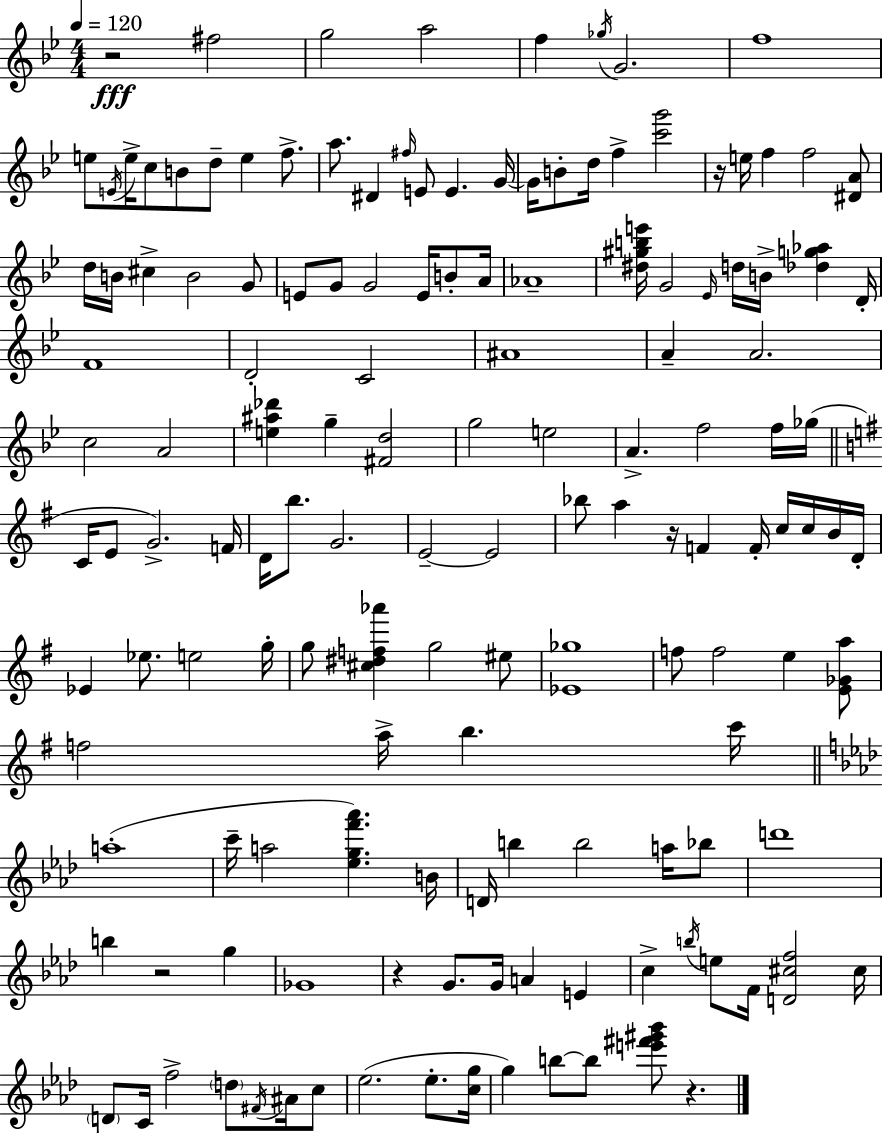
{
  \clef treble
  \numericTimeSignature
  \time 4/4
  \key g \minor
  \tempo 4 = 120
  r2\fff fis''2 | g''2 a''2 | f''4 \acciaccatura { ges''16 } g'2. | f''1 | \break e''8 \acciaccatura { e'16 } e''16-> c''8 b'8 d''8-- e''4 f''8.-> | a''8. dis'4 \grace { fis''16 } e'8 e'4. g'16~ | g'16 b'8-. d''16 f''4-> <c''' g'''>2 | r16 e''16 f''4 f''2 <dis' a'>8 | \break d''16 b'16 cis''4-> b'2 g'8 | e'8 g'8 g'2 e'16 b'8-. a'16 | aes'1-- | <dis'' gis'' b'' e'''>16 g'2 \grace { ees'16 } d''16 b'16-> <des'' g'' aes''>4 d'16-. | \break f'1 | d'2-. c'2 | ais'1 | a'4-- a'2. | \break c''2 a'2 | <e'' ais'' des'''>4 g''4-- <fis' d''>2 | g''2 e''2 | a'4.-> f''2 f''16 ges''16( | \break \bar "||" \break \key e \minor c'16 e'8 g'2.->) f'16 | d'16 b''8. g'2. | e'2--~ e'2 | bes''8 a''4 r16 f'4 f'16-. c''16 c''16 b'16 d'16-. | \break ees'4 ees''8. e''2 g''16-. | g''8 <cis'' dis'' f'' aes'''>4 g''2 eis''8 | <ees' ges''>1 | f''8 f''2 e''4 <e' ges' a''>8 | \break f''2 a''16-> b''4. c'''16 | \bar "||" \break \key aes \major a''1-.( | c'''16-- a''2 <ees'' g'' f''' aes'''>4.) b'16 | d'16 b''4 b''2 a''16 bes''8 | d'''1 | \break b''4 r2 g''4 | ges'1 | r4 g'8. g'16 a'4 e'4 | c''4-> \acciaccatura { b''16 } e''8 f'16 <d' cis'' f''>2 cis''16 | \break \parenthesize d'8 c'16 f''2-> \parenthesize d''8 \acciaccatura { fis'16 } ais'16 c''8 | ees''2.( ees''8.-. <c'' g''>16 | g''4) b''8~ b''8 <e''' fis''' gis''' bes'''>8 r4. | \bar "|."
}